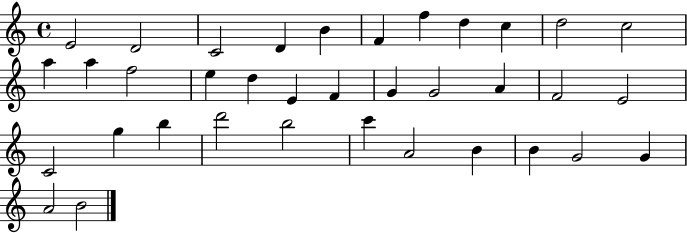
X:1
T:
M:C
L:1/8
K:C
E4 D4 | C4 D2 B2 | F2 f2 d2 c2 | d4 c4 |
a2 a2 f4 | e2 d2 E2 F2 | G2 G4 A2 | F4 E4 |
C4 g2 b2 | d'4 b4 | c'2 A4 B2 | B2 G4 G2 |
A4 B4 |]